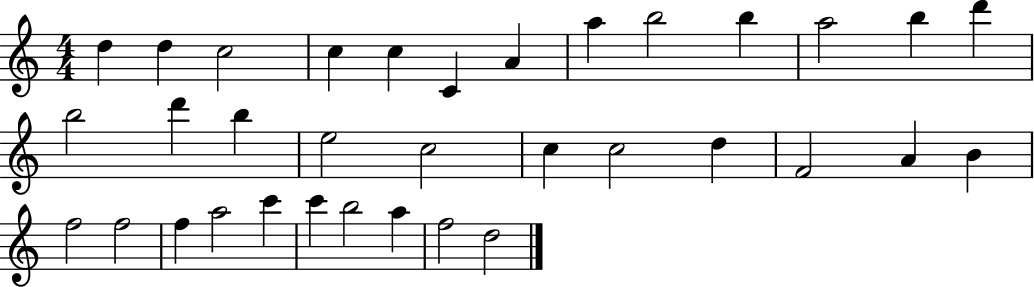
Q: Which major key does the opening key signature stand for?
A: C major